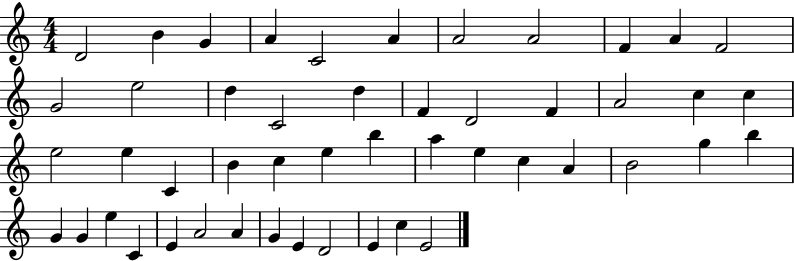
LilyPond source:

{
  \clef treble
  \numericTimeSignature
  \time 4/4
  \key c \major
  d'2 b'4 g'4 | a'4 c'2 a'4 | a'2 a'2 | f'4 a'4 f'2 | \break g'2 e''2 | d''4 c'2 d''4 | f'4 d'2 f'4 | a'2 c''4 c''4 | \break e''2 e''4 c'4 | b'4 c''4 e''4 b''4 | a''4 e''4 c''4 a'4 | b'2 g''4 b''4 | \break g'4 g'4 e''4 c'4 | e'4 a'2 a'4 | g'4 e'4 d'2 | e'4 c''4 e'2 | \break \bar "|."
}